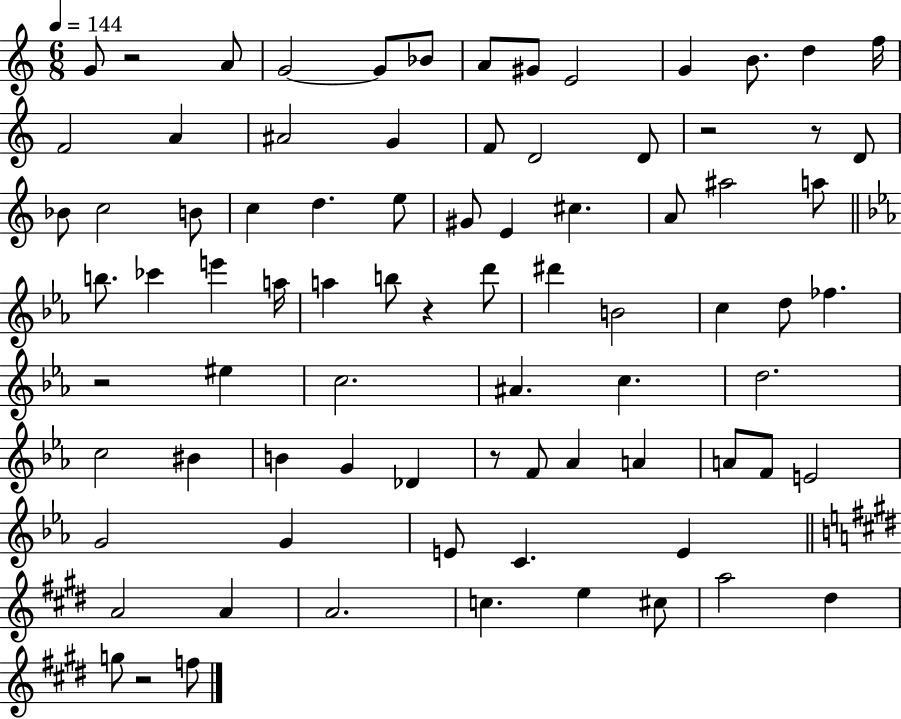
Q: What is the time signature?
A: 6/8